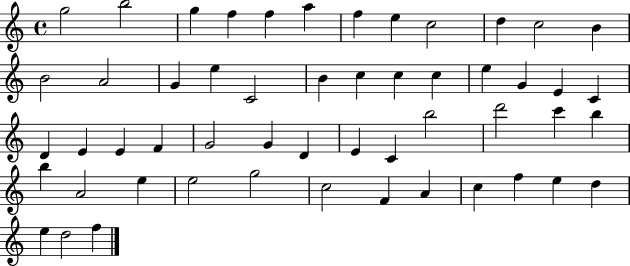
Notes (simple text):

G5/h B5/h G5/q F5/q F5/q A5/q F5/q E5/q C5/h D5/q C5/h B4/q B4/h A4/h G4/q E5/q C4/h B4/q C5/q C5/q C5/q E5/q G4/q E4/q C4/q D4/q E4/q E4/q F4/q G4/h G4/q D4/q E4/q C4/q B5/h D6/h C6/q B5/q B5/q A4/h E5/q E5/h G5/h C5/h F4/q A4/q C5/q F5/q E5/q D5/q E5/q D5/h F5/q